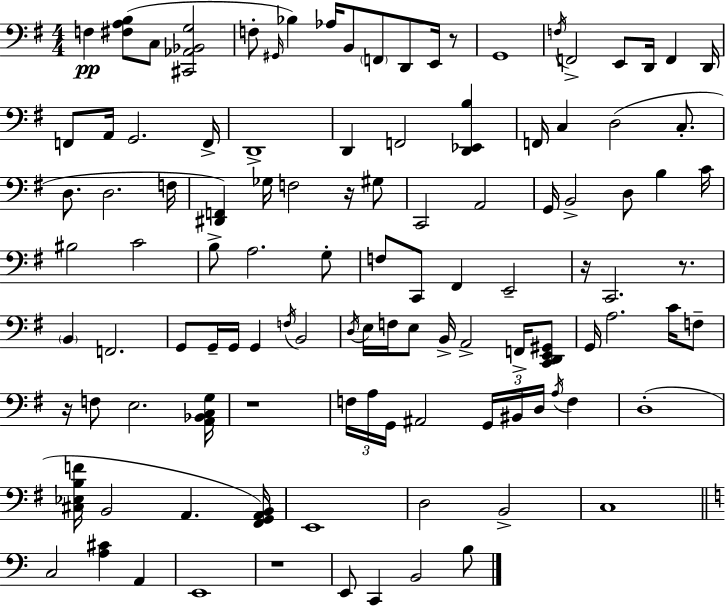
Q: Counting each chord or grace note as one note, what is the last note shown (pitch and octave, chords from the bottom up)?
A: B3